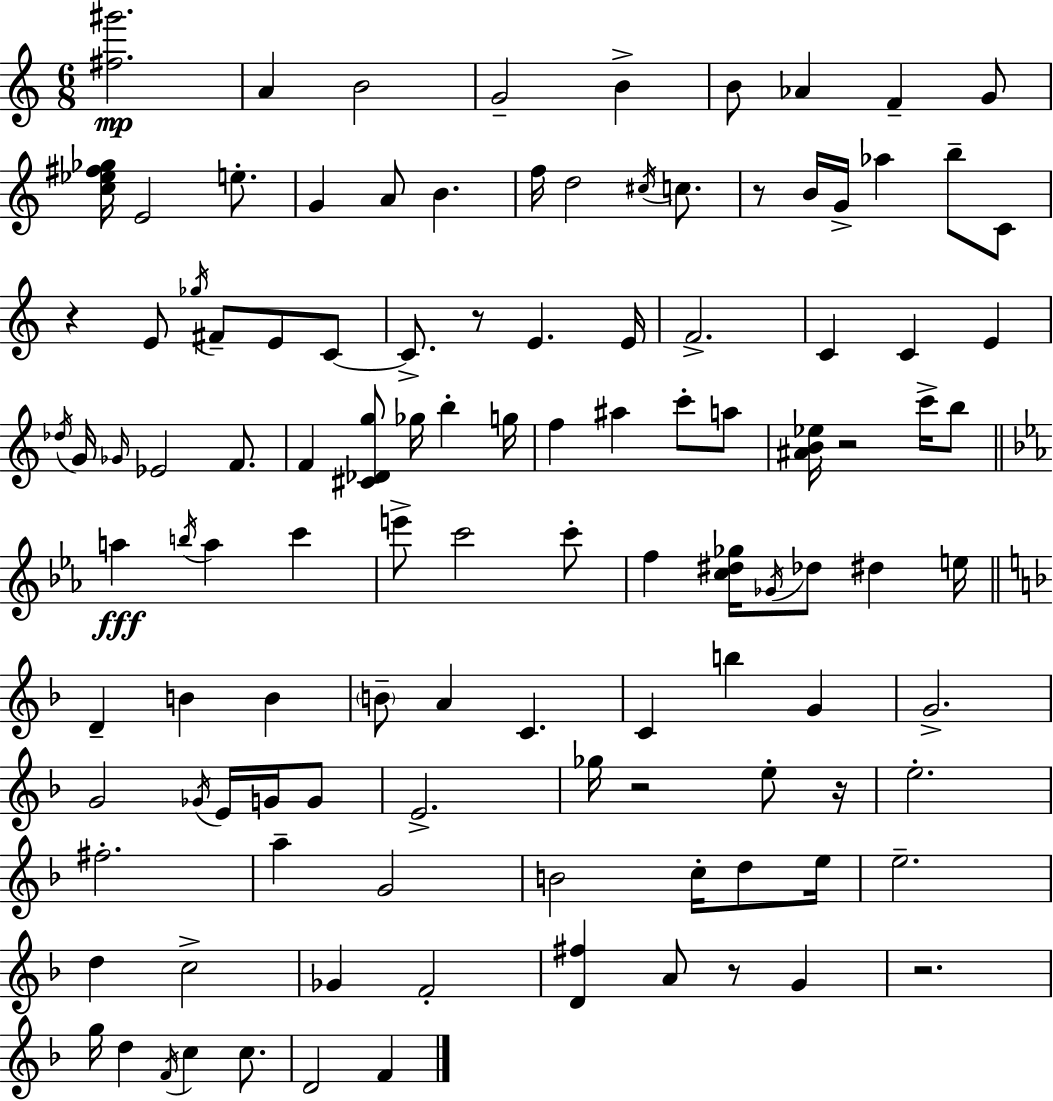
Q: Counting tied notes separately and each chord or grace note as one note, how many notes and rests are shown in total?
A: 115